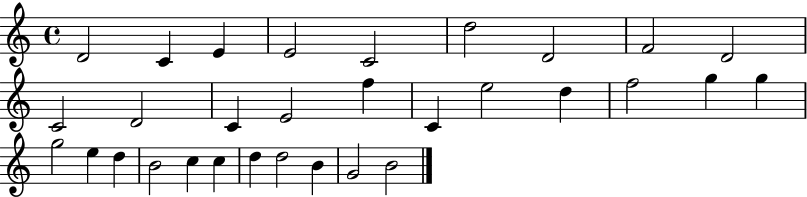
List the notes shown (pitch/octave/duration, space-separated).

D4/h C4/q E4/q E4/h C4/h D5/h D4/h F4/h D4/h C4/h D4/h C4/q E4/h F5/q C4/q E5/h D5/q F5/h G5/q G5/q G5/h E5/q D5/q B4/h C5/q C5/q D5/q D5/h B4/q G4/h B4/h